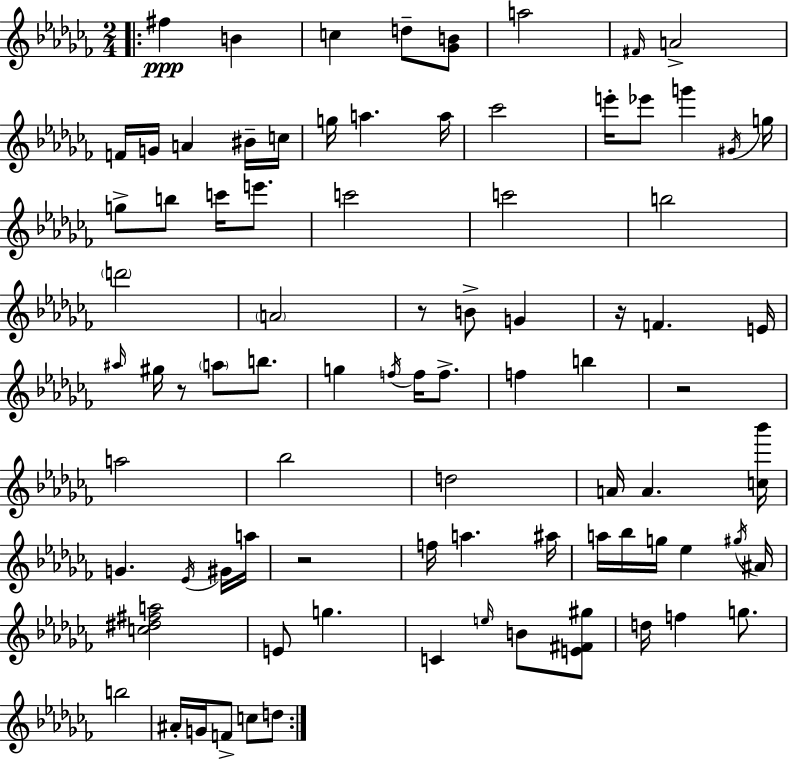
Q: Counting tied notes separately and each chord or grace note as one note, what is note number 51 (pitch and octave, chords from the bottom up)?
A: [C5,Bb6]